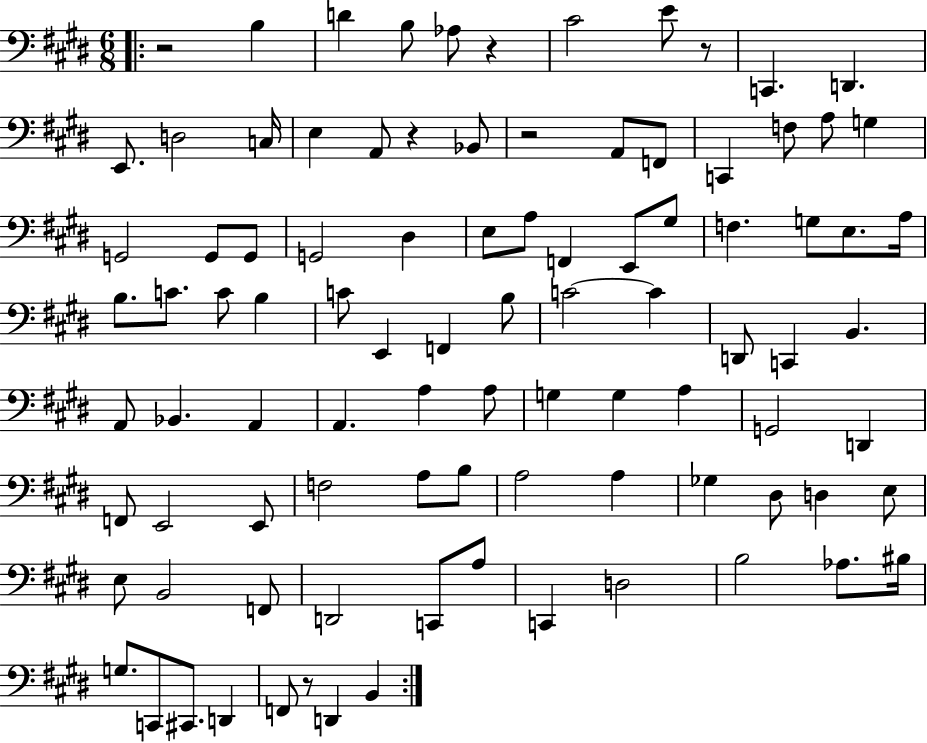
R/h B3/q D4/q B3/e Ab3/e R/q C#4/h E4/e R/e C2/q. D2/q. E2/e. D3/h C3/s E3/q A2/e R/q Bb2/e R/h A2/e F2/e C2/q F3/e A3/e G3/q G2/h G2/e G2/e G2/h D#3/q E3/e A3/e F2/q E2/e G#3/e F3/q. G3/e E3/e. A3/s B3/e. C4/e. C4/e B3/q C4/e E2/q F2/q B3/e C4/h C4/q D2/e C2/q B2/q. A2/e Bb2/q. A2/q A2/q. A3/q A3/e G3/q G3/q A3/q G2/h D2/q F2/e E2/h E2/e F3/h A3/e B3/e A3/h A3/q Gb3/q D#3/e D3/q E3/e E3/e B2/h F2/e D2/h C2/e A3/e C2/q D3/h B3/h Ab3/e. B#3/s G3/e. C2/e C#2/e. D2/q F2/e R/e D2/q B2/q